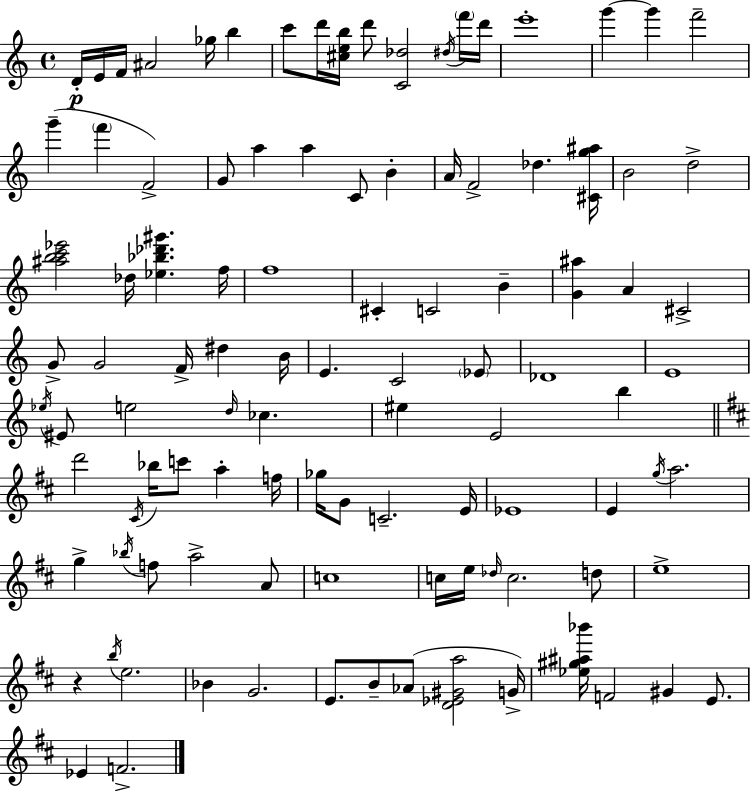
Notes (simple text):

D4/s E4/s F4/s A#4/h Gb5/s B5/q C6/e D6/s [C#5,E5,B5]/s D6/e [C4,Db5]/h {D#5/s} F6/s D6/s E6/w G6/q G6/q F6/h G6/q F6/q F4/h G4/e A5/q A5/q C4/e B4/q A4/s F4/h Db5/q. [C#4,G5,A#5]/s B4/h D5/h [A#5,B5,C6,Eb6]/h Db5/s [Eb5,Bb5,Db6,G#6]/q. F5/s F5/w C#4/q C4/h B4/q [G4,A#5]/q A4/q C#4/h G4/e G4/h F4/s D#5/q B4/s E4/q. C4/h Eb4/e Db4/w E4/w {Eb5/s} E#4/e E5/h {D5/s} Cb5/q. E#5/q E4/h B5/q D6/h {C#4/s} Bb5/s C6/e A5/q F5/s Gb5/s G4/e C4/h. E4/s Eb4/w E4/q {G5/s} A5/h. G5/q {Bb5/s} F5/e A5/h A4/e C5/w C5/s E5/s {Db5/s} C5/h. D5/e E5/w R/q {B5/s} E5/h. Bb4/q G4/h. E4/e. B4/e Ab4/e [D4,Eb4,G#4,A5]/h G4/s [Eb5,G#5,A#5,Bb6]/s F4/h G#4/q E4/e. Eb4/q F4/h.